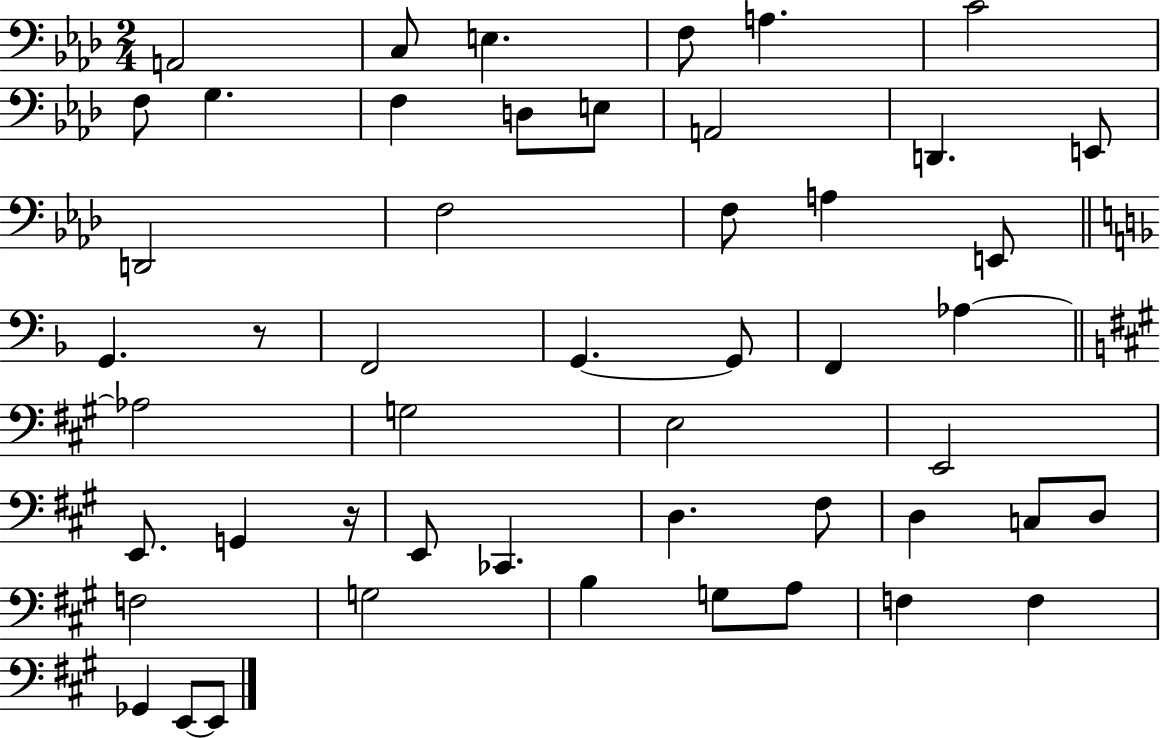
{
  \clef bass
  \numericTimeSignature
  \time 2/4
  \key aes \major
  a,2 | c8 e4. | f8 a4. | c'2 | \break f8 g4. | f4 d8 e8 | a,2 | d,4. e,8 | \break d,2 | f2 | f8 a4 e,8 | \bar "||" \break \key d \minor g,4. r8 | f,2 | g,4.~ g,8 | f,4 aes4~ | \break \bar "||" \break \key a \major aes2 | g2 | e2 | e,2 | \break e,8. g,4 r16 | e,8 ces,4. | d4. fis8 | d4 c8 d8 | \break f2 | g2 | b4 g8 a8 | f4 f4 | \break ges,4 e,8~ e,8 | \bar "|."
}